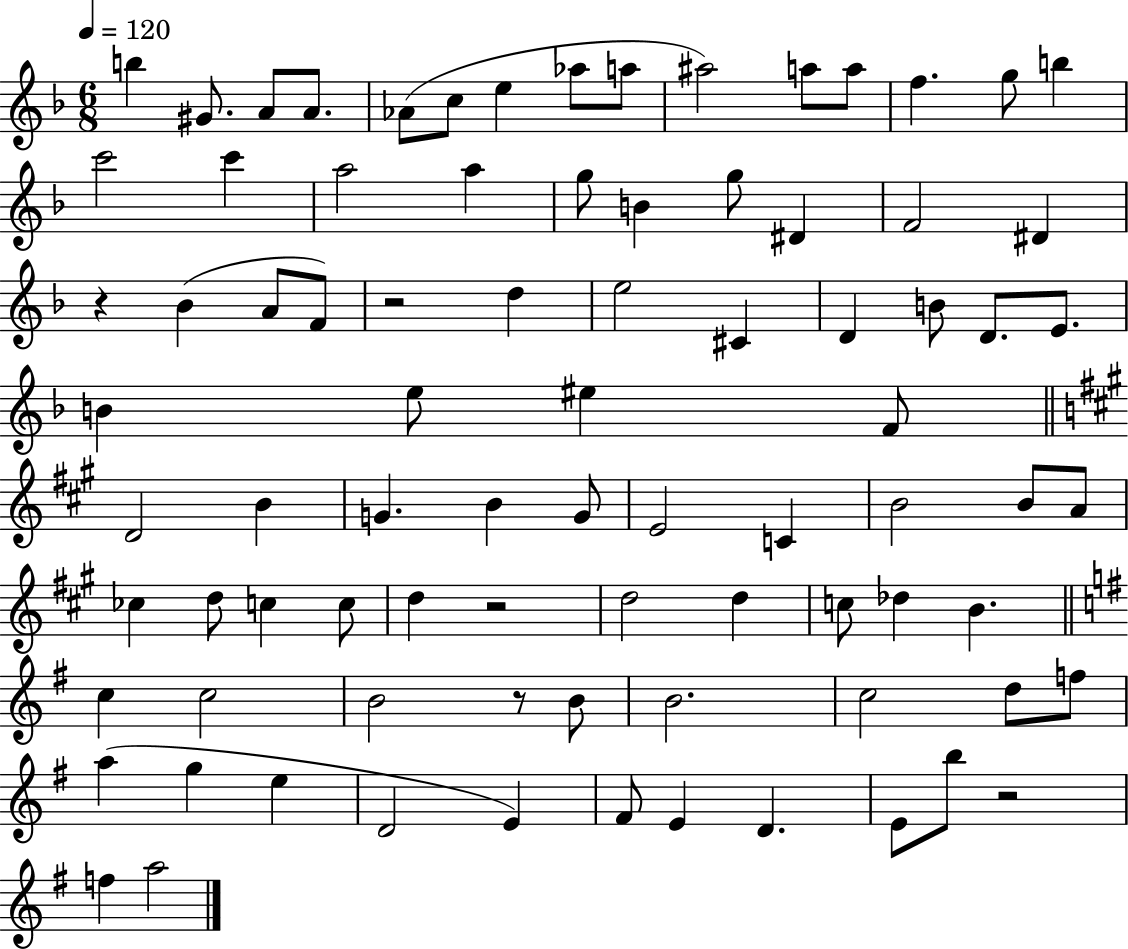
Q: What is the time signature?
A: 6/8